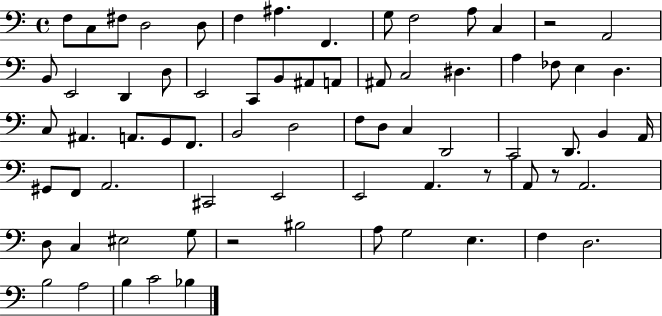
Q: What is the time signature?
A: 4/4